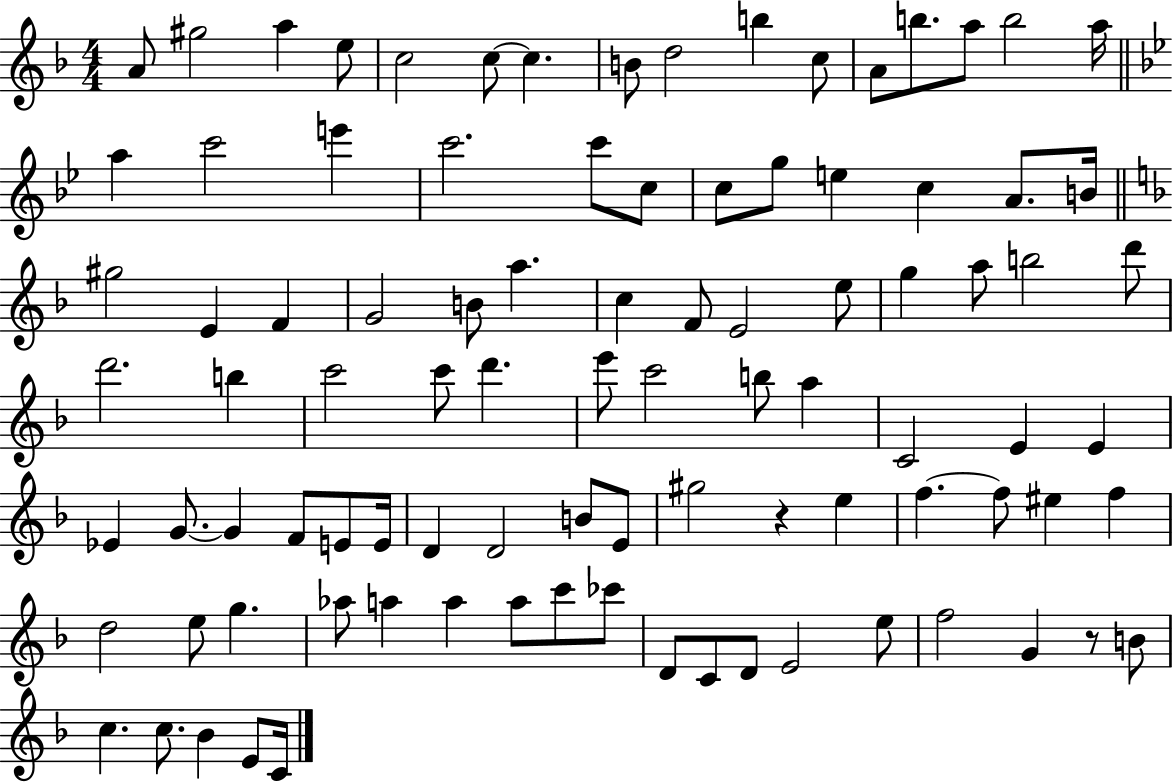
A4/e G#5/h A5/q E5/e C5/h C5/e C5/q. B4/e D5/h B5/q C5/e A4/e B5/e. A5/e B5/h A5/s A5/q C6/h E6/q C6/h. C6/e C5/e C5/e G5/e E5/q C5/q A4/e. B4/s G#5/h E4/q F4/q G4/h B4/e A5/q. C5/q F4/e E4/h E5/e G5/q A5/e B5/h D6/e D6/h. B5/q C6/h C6/e D6/q. E6/e C6/h B5/e A5/q C4/h E4/q E4/q Eb4/q G4/e. G4/q F4/e E4/e E4/s D4/q D4/h B4/e E4/e G#5/h R/q E5/q F5/q. F5/e E#5/q F5/q D5/h E5/e G5/q. Ab5/e A5/q A5/q A5/e C6/e Cb6/e D4/e C4/e D4/e E4/h E5/e F5/h G4/q R/e B4/e C5/q. C5/e. Bb4/q E4/e C4/s